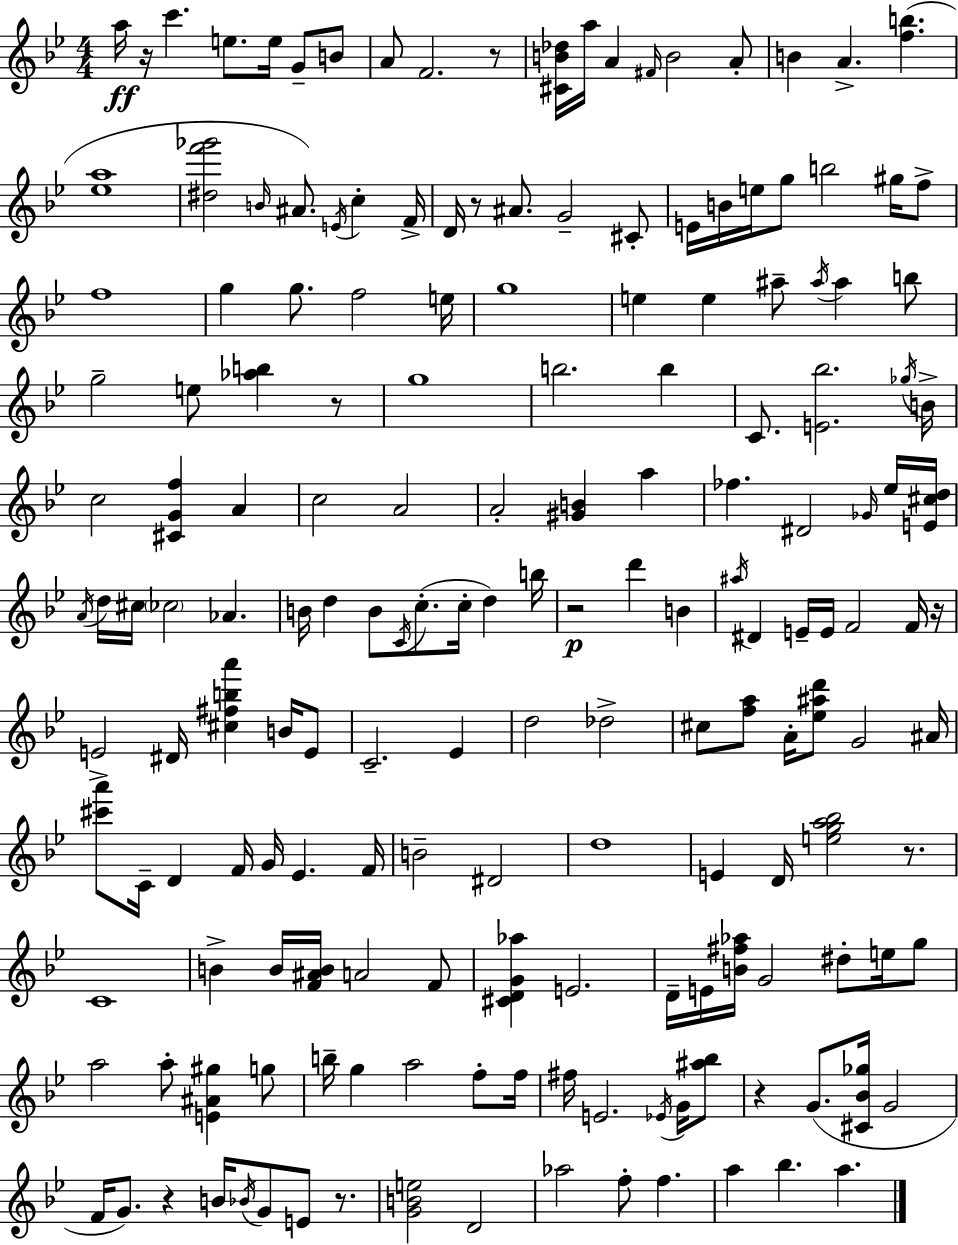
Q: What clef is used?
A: treble